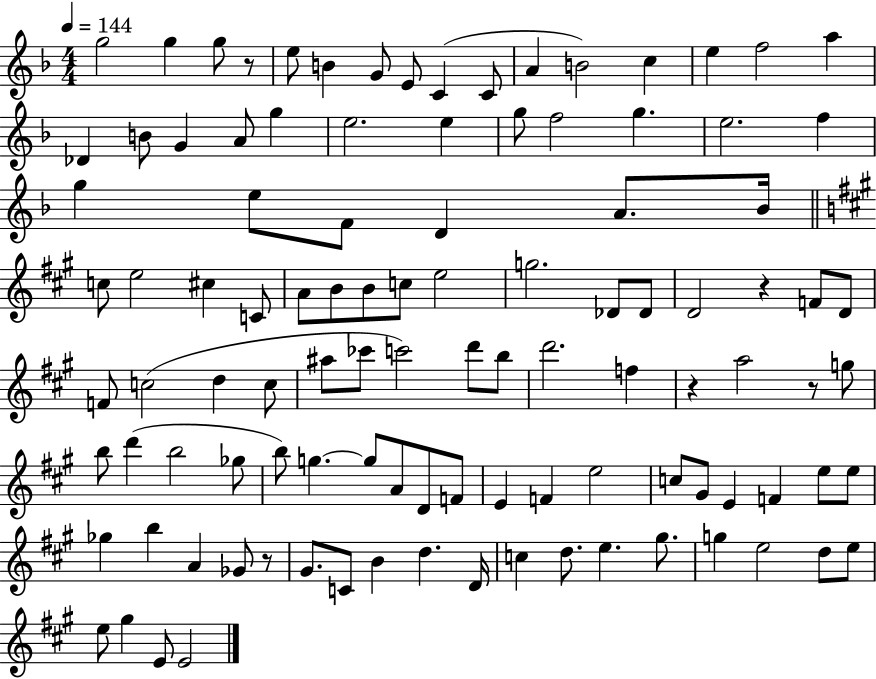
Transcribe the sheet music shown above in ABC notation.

X:1
T:
M:4/4
L:1/8
Q:1/4=144
K:F
g4 g2 g z | e =B2 G E (C2 C | A2 =B4) c2 | e2 f4 a2 |
_D2 =B G2 A g2 | e6 e2 | g f4 g3 | e6 f2 |
g2 e F D2 A3/2 B/2 ||
K:A
=c e4 ^c2 =C | A B B =c e4 | =g6 _D _D | D4 z2 =F D |
=F (=c4 d2 =c | ^a _c' =c'4) d' b | d'6 =f2 | z2 a4 z =g |
b (d'2 b4 _g | b) =g3- =g A D =F | E2 =F2 e4 | =c G E2 =F2 e e |
_g2 b2 A2 _G z | G3/2 =C B2 d3 D/2 | =c2 d3/2 e3 g3/2 | =g2 e4 d e |
e g2 E E4 |]